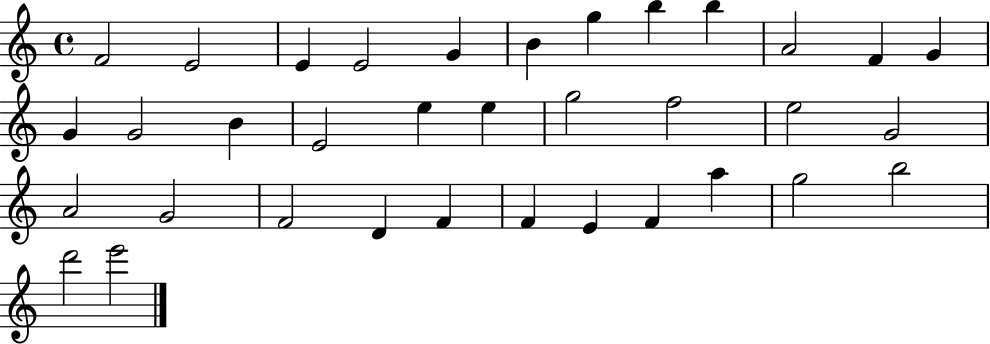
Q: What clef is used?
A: treble